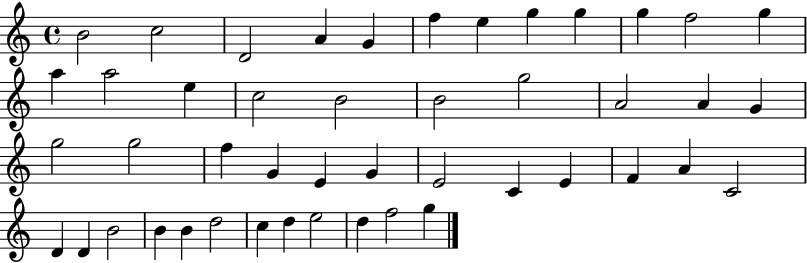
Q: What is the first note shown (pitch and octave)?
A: B4